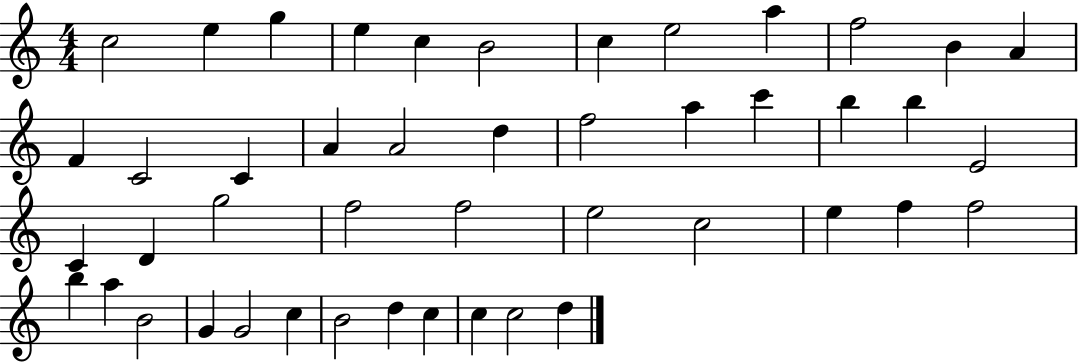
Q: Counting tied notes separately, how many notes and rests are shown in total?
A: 46